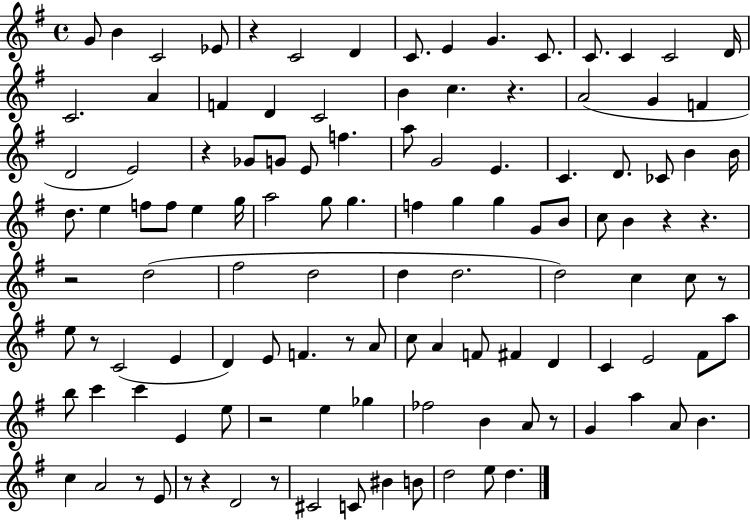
X:1
T:
M:C
L:1/8
K:G
G B2 C4 _E | z2 C4 D2 | C3/2 E2 G3 C3/2 | C3/2 C2 C4 D/2 |
C6 A2 | =F2 D2 C4 | B2 c3 z3 | (A4 G2 =F2 |
D4 E4) | z2 _G =G E =f3 | a G4 E3 | C3 D3/2 _C B2 B/2 |
d3/2 e2 =f =f e2 g/2 | a4 g g3 | =f2 g2 g2 G B | c B2 z2 z3 |
z4 (d4 | f4 d4 | d2 d6 | d4) c2 c z |
e z (C4 E2 | D2) E =F3 z A | c A2 =F ^F2 D2 | C2 E4 F a |
b c'2 c'2 E2 e | z4 e2 _g2 | _f4 B2 A z | G2 a2 A B3 |
c2 A4 z E | z z2 D4 z | ^C4 =C ^B2 =B | d4 e d3 |]